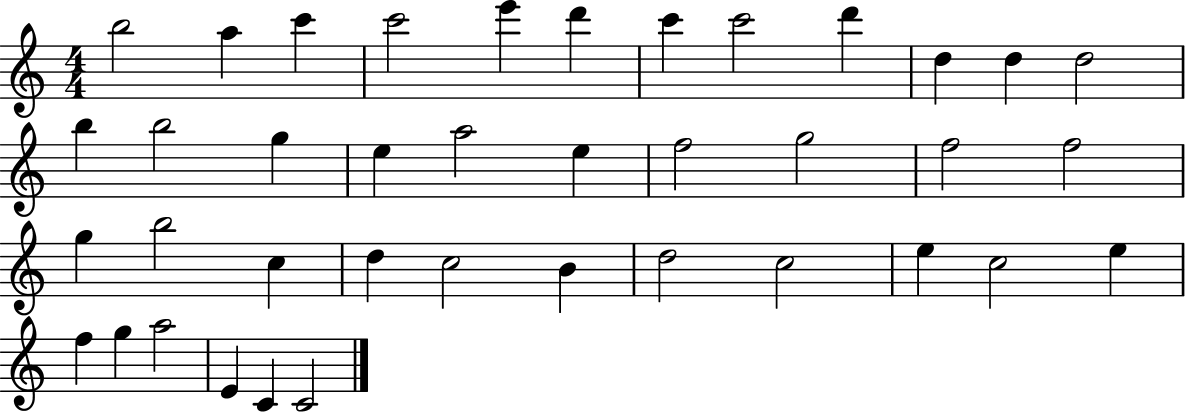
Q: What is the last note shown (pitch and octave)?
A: C4